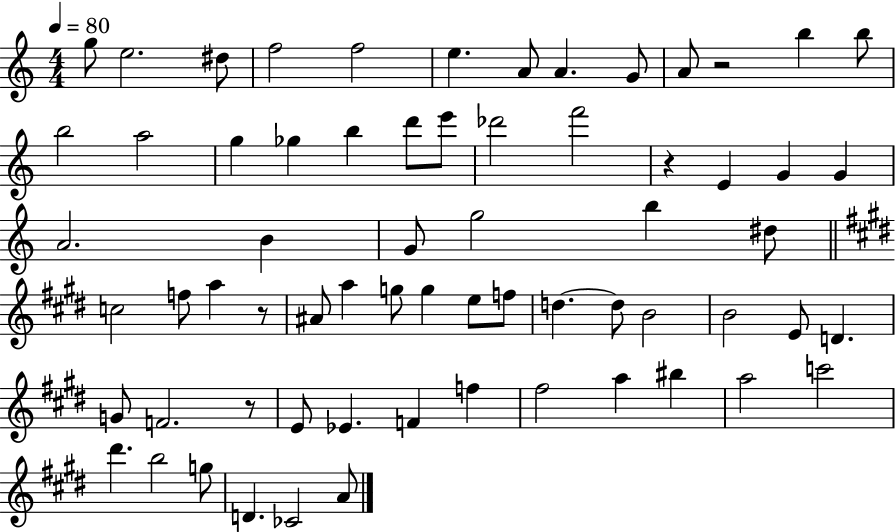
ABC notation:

X:1
T:
M:4/4
L:1/8
Q:1/4=80
K:C
g e6 ^d | f4 f4 | e3 A A3 G | A z4 b2 b |
b4 a4 | g2 _g2 b2 d' e' | _d'4 f'4 | z2 E2 G2 G2 |
A6 B2 | G g4 b2 ^d ||
K:E
=c4 =f a2 z | ^A =a2 =g =g2 e =f | =d3- =d B4 | B4 E =D3 |
=G =F6 z | E _E3 =F2 =f2 | f4 a2 ^b2 | a4 =c'4 |
d'3 b4 =g | =D3 _C4 A |]